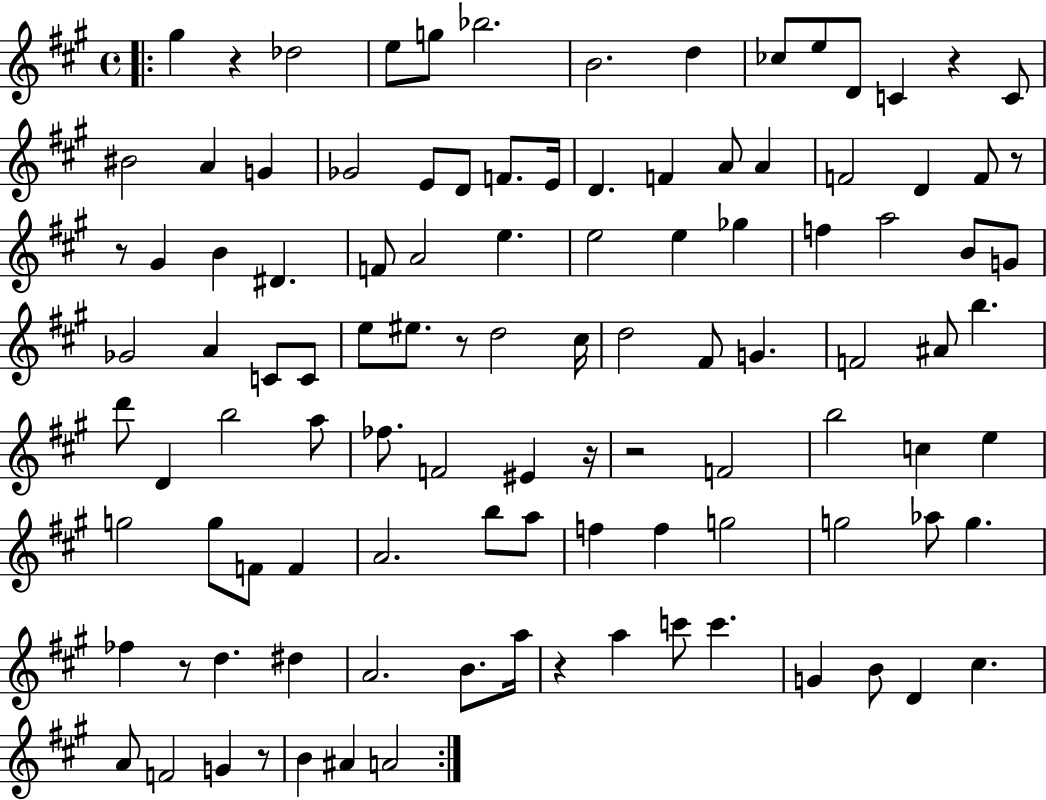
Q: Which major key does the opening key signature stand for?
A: A major